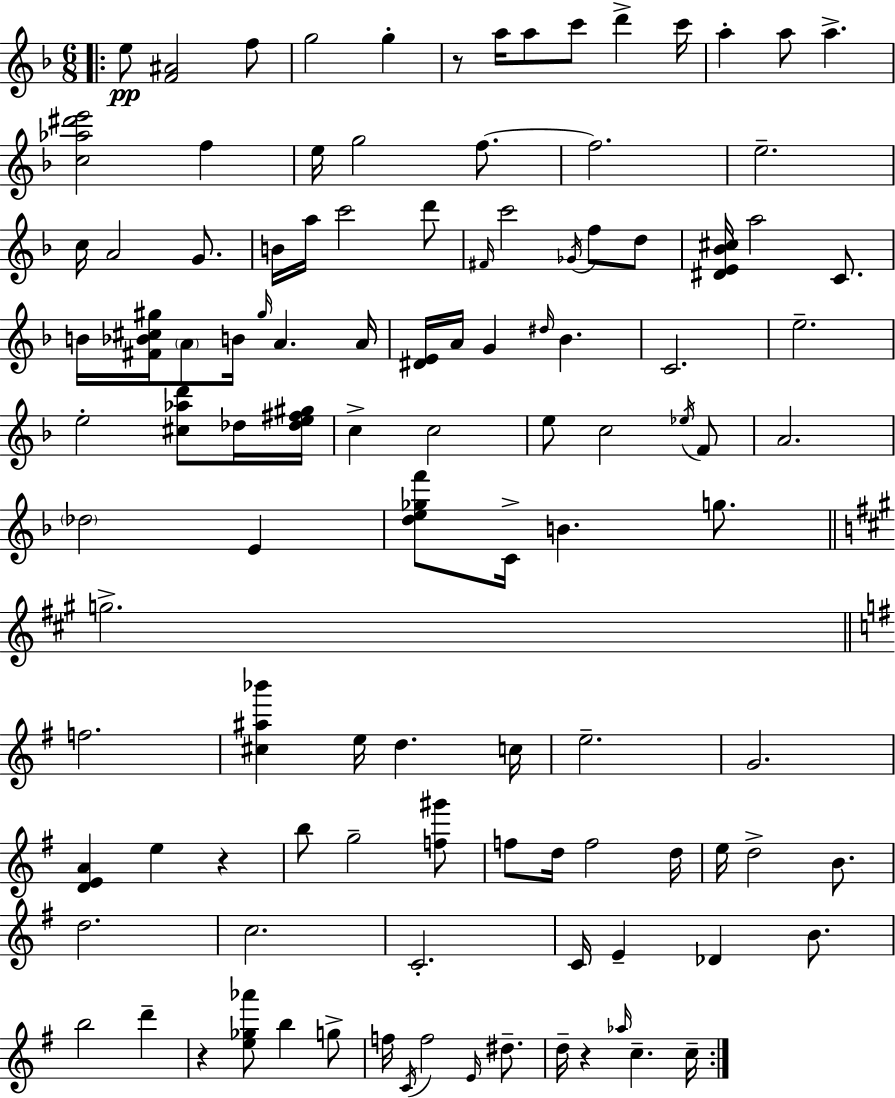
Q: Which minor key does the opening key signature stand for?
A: D minor